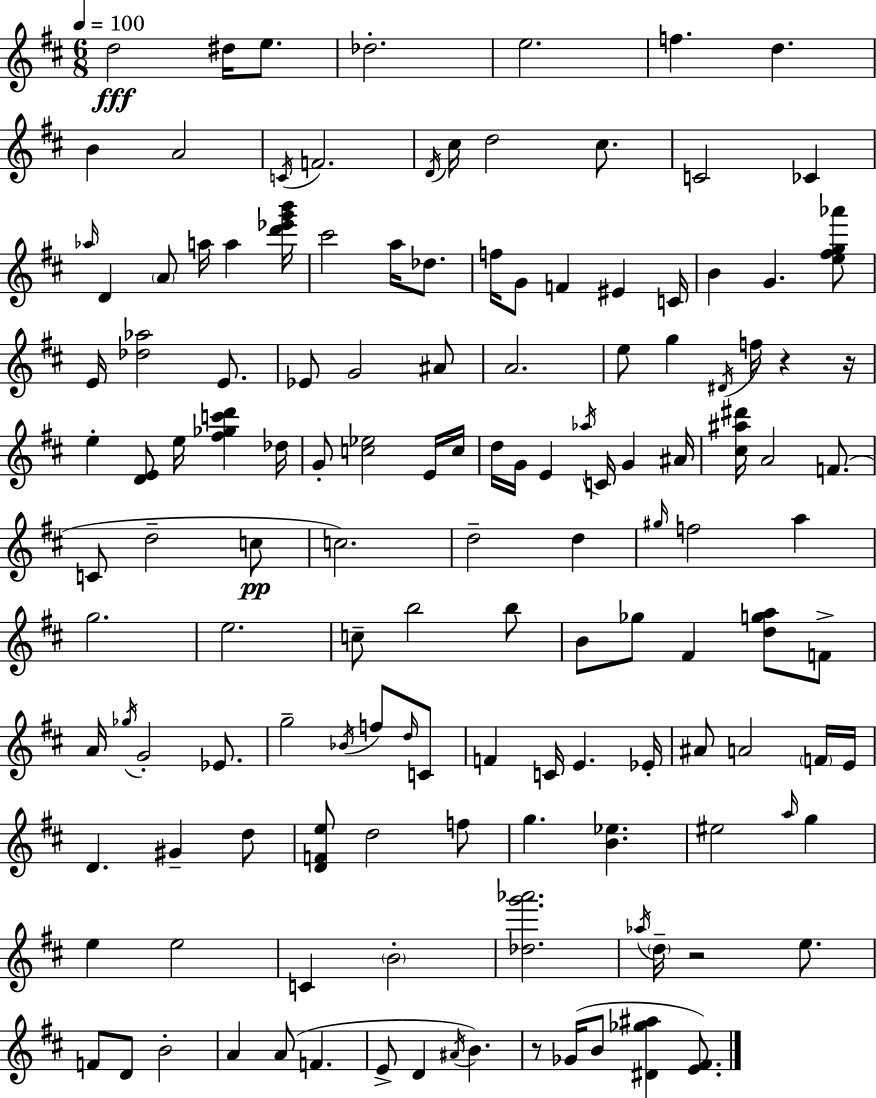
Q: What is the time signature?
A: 6/8